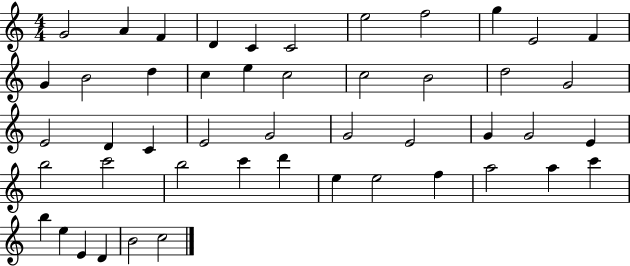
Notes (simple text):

G4/h A4/q F4/q D4/q C4/q C4/h E5/h F5/h G5/q E4/h F4/q G4/q B4/h D5/q C5/q E5/q C5/h C5/h B4/h D5/h G4/h E4/h D4/q C4/q E4/h G4/h G4/h E4/h G4/q G4/h E4/q B5/h C6/h B5/h C6/q D6/q E5/q E5/h F5/q A5/h A5/q C6/q B5/q E5/q E4/q D4/q B4/h C5/h